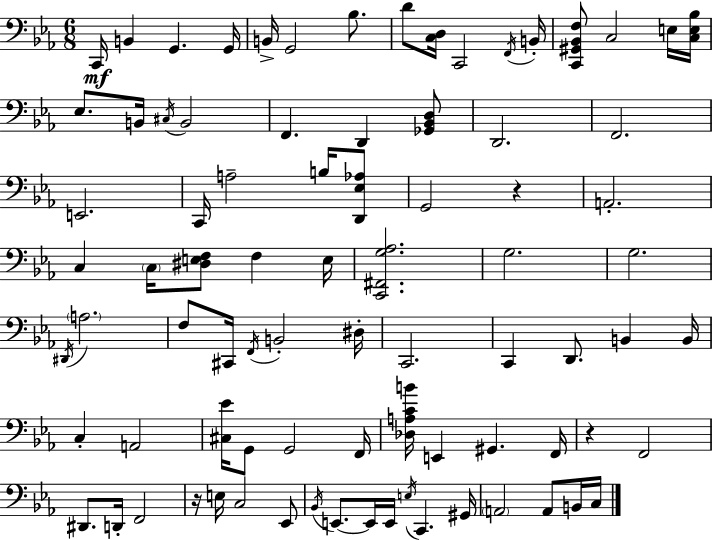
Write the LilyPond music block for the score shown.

{
  \clef bass
  \numericTimeSignature
  \time 6/8
  \key ees \major
  c,16\mf b,4 g,4. g,16 | b,16-> g,2 bes8. | d'8 <c d>16 c,2 \acciaccatura { f,16 } b,16-. | <c, gis, bes, f>8 c2 e16 <c e bes>16 | \break ees8. b,16 \acciaccatura { cis16 } b,2 | f,4. d,4 <ges, bes, d>8 | d,2. | f,2. | \break e,2. | c,16 a2-- b16 <d, ees aes>8 | g,2 r4 | a,2.-. | \break c4 \parenthesize c16 <dis e f>8 f4 e16 | <c, fis, g aes>2. | g2. | g2. | \break \acciaccatura { dis,16 } \parenthesize a2. | f8 cis,16 \acciaccatura { f,16 } b,2-. dis16-. | c,2. | c,4 d,8. b,4 b,16 | \break c4-. a,2 | <cis ees'>16 g,8 g,2 f,16 | <des a c' b'>16 e,4 gis,4. f,16 | r4 f,2 | \break dis,8. d,16-. f,2 | r16 e16 c2 ees,8 | \acciaccatura { bes,16 } e,8.~ e,16 e,16 \acciaccatura { e16 } c,4. gis,16 | \parenthesize a,2 a,8 b,16 c16 | \break \bar "|."
}